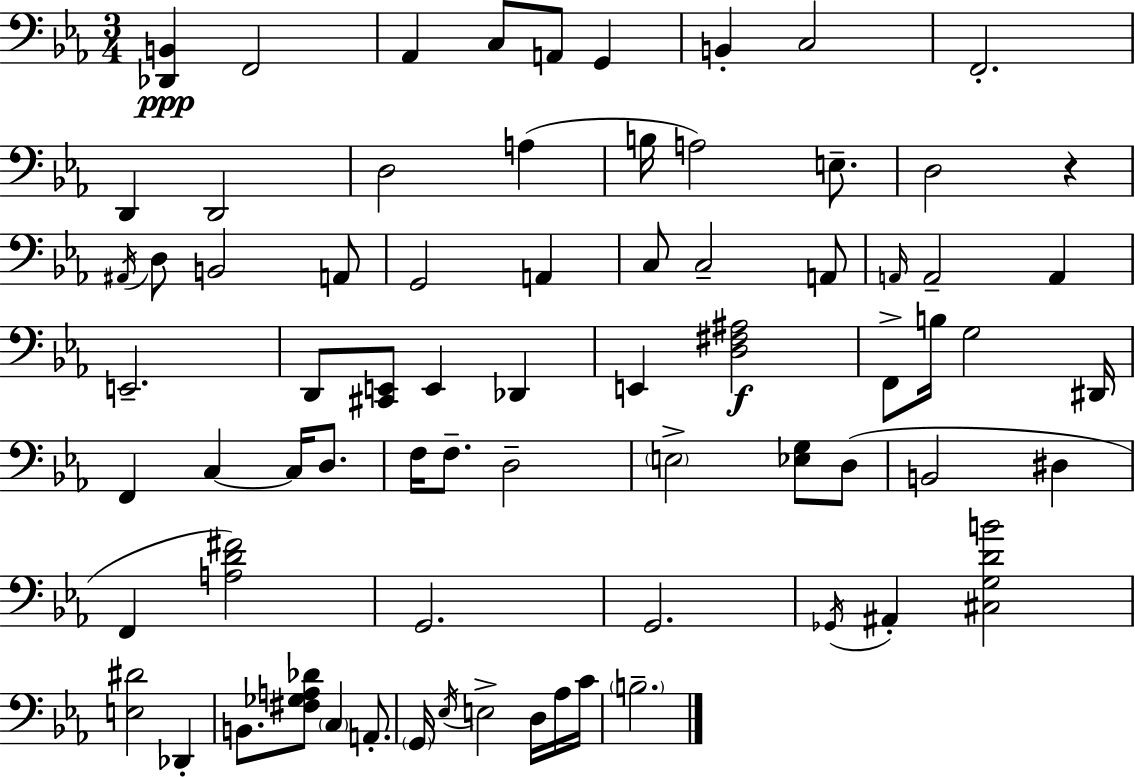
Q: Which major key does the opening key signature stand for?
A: Eb major